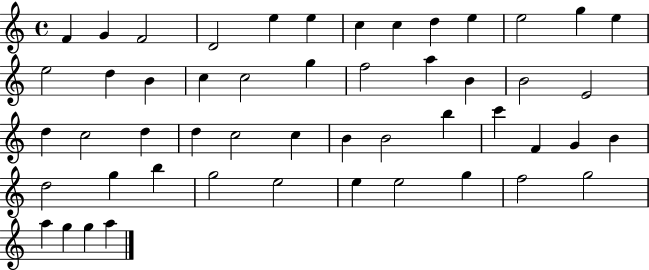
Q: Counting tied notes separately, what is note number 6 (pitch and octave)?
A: E5